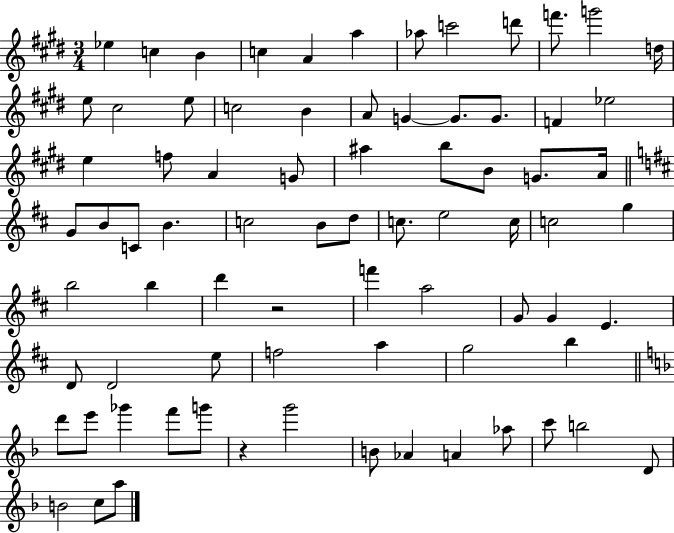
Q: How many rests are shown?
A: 2